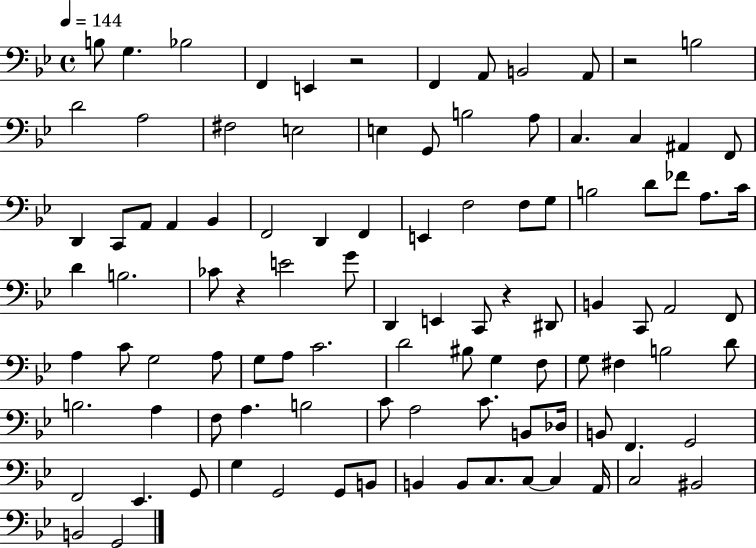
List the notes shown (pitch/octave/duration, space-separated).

B3/e G3/q. Bb3/h F2/q E2/q R/h F2/q A2/e B2/h A2/e R/h B3/h D4/h A3/h F#3/h E3/h E3/q G2/e B3/h A3/e C3/q. C3/q A#2/q F2/e D2/q C2/e A2/e A2/q Bb2/q F2/h D2/q F2/q E2/q F3/h F3/e G3/e B3/h D4/e Fb4/e A3/e. C4/s D4/q B3/h. Cb4/e R/q E4/h G4/e D2/q E2/q C2/e R/q D#2/e B2/q C2/e A2/h F2/e A3/q C4/e G3/h A3/e G3/e A3/e C4/h. D4/h B#3/e G3/q F3/e G3/e F#3/q B3/h D4/e B3/h. A3/q F3/e A3/q. B3/h C4/e A3/h C4/e. B2/e Db3/s B2/e F2/q. G2/h F2/h Eb2/q. G2/e G3/q G2/h G2/e B2/e B2/q B2/e C3/e. C3/e C3/q A2/s C3/h B#2/h B2/h G2/h